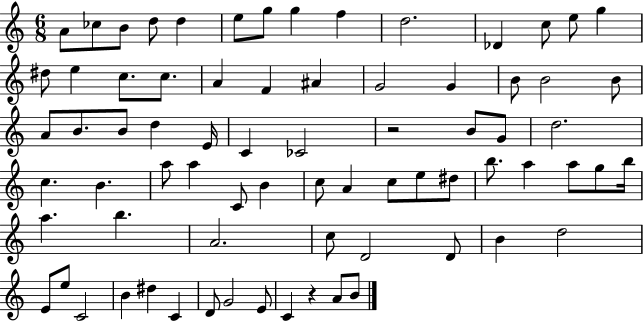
X:1
T:
M:6/8
L:1/8
K:C
A _c B d d2 | e g g2 f2 | d6 | _D2 c e g2 |
^d e2 c3/2 c3/2 | A2 F2 ^A2 | G4 G2 | B B4 B |
A B3/2 B d2 E/2 | C2 _C4 | z4 B G | d6 |
c3 B3 | a a2 C B2 | c A2 c e ^d | b3/2 a2 a g b/2 |
a3 b3 | A6 | c D4 D | B2 d4 |
E e C4 | B2 ^d2 C2 | D G4 E | C2 z2 A B |]